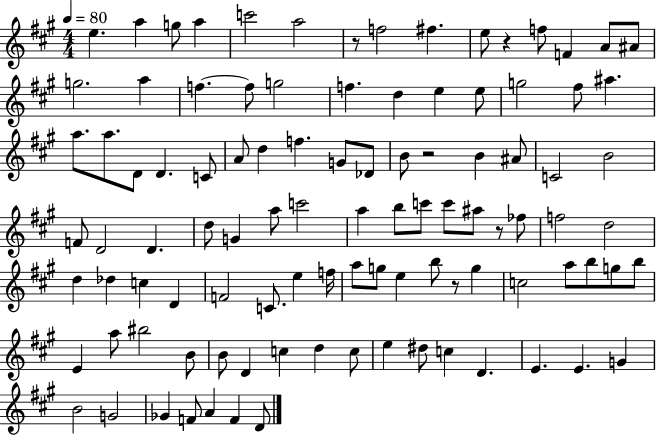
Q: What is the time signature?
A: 4/4